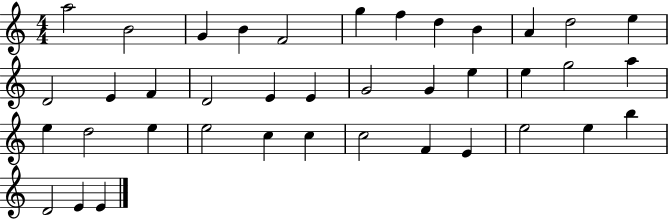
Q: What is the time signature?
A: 4/4